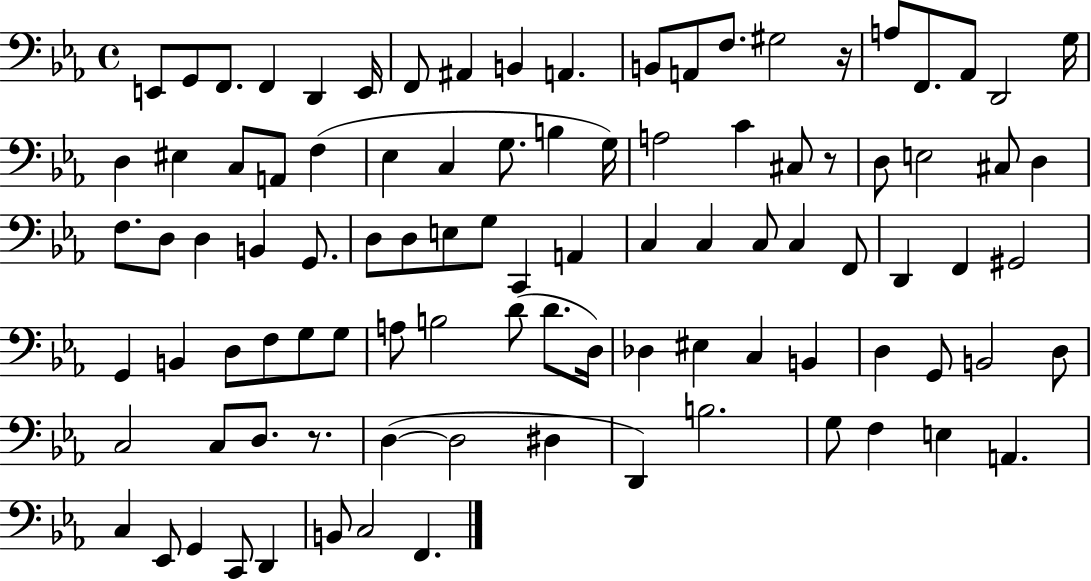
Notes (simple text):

E2/e G2/e F2/e. F2/q D2/q E2/s F2/e A#2/q B2/q A2/q. B2/e A2/e F3/e. G#3/h R/s A3/e F2/e. Ab2/e D2/h G3/s D3/q E#3/q C3/e A2/e F3/q Eb3/q C3/q G3/e. B3/q G3/s A3/h C4/q C#3/e R/e D3/e E3/h C#3/e D3/q F3/e. D3/e D3/q B2/q G2/e. D3/e D3/e E3/e G3/e C2/q A2/q C3/q C3/q C3/e C3/q F2/e D2/q F2/q G#2/h G2/q B2/q D3/e F3/e G3/e G3/e A3/e B3/h D4/e D4/e. D3/s Db3/q E#3/q C3/q B2/q D3/q G2/e B2/h D3/e C3/h C3/e D3/e. R/e. D3/q D3/h D#3/q D2/q B3/h. G3/e F3/q E3/q A2/q. C3/q Eb2/e G2/q C2/e D2/q B2/e C3/h F2/q.